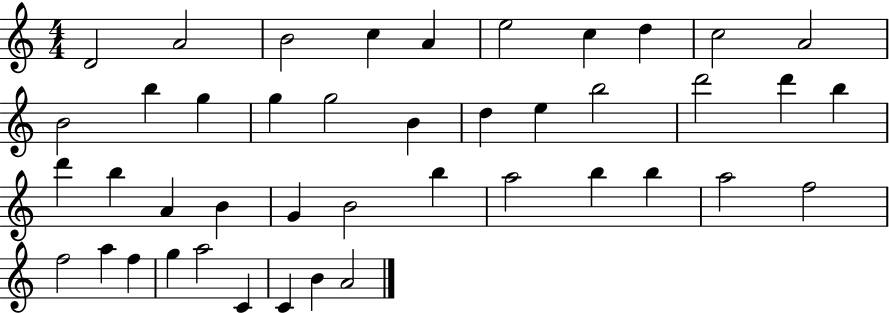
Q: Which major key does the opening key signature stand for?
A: C major